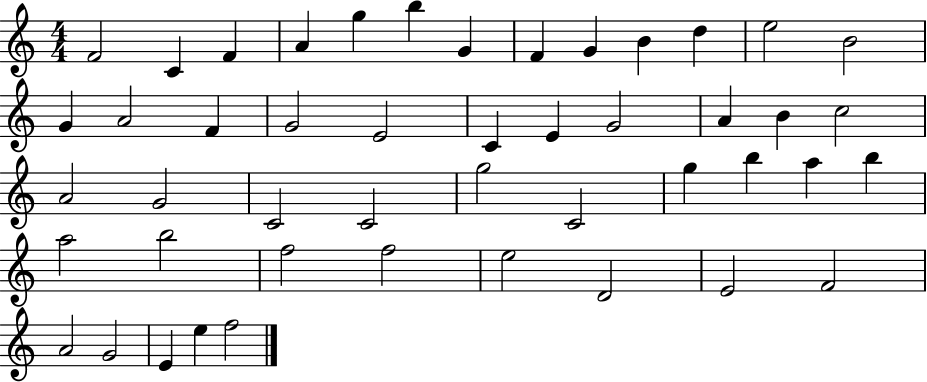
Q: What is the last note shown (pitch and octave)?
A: F5